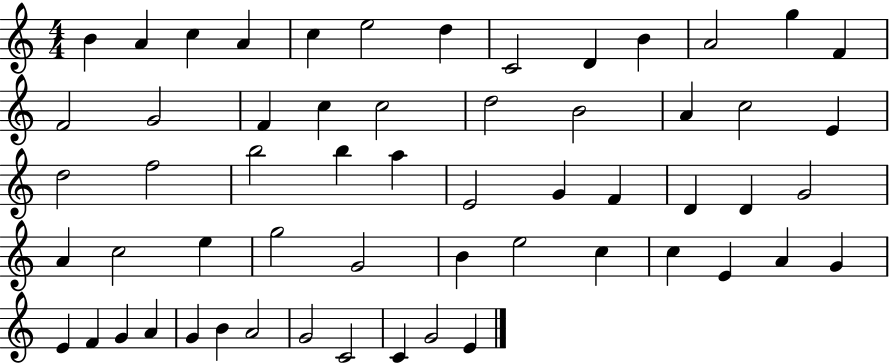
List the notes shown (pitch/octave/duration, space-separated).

B4/q A4/q C5/q A4/q C5/q E5/h D5/q C4/h D4/q B4/q A4/h G5/q F4/q F4/h G4/h F4/q C5/q C5/h D5/h B4/h A4/q C5/h E4/q D5/h F5/h B5/h B5/q A5/q E4/h G4/q F4/q D4/q D4/q G4/h A4/q C5/h E5/q G5/h G4/h B4/q E5/h C5/q C5/q E4/q A4/q G4/q E4/q F4/q G4/q A4/q G4/q B4/q A4/h G4/h C4/h C4/q G4/h E4/q